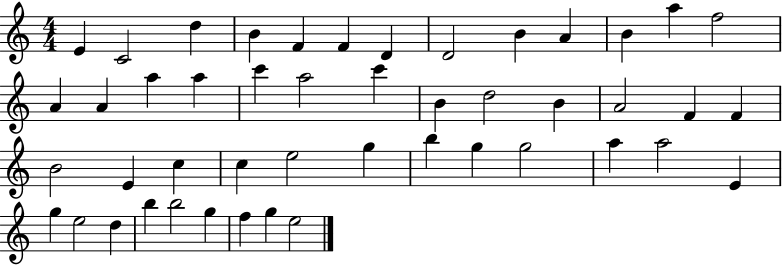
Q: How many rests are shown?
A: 0